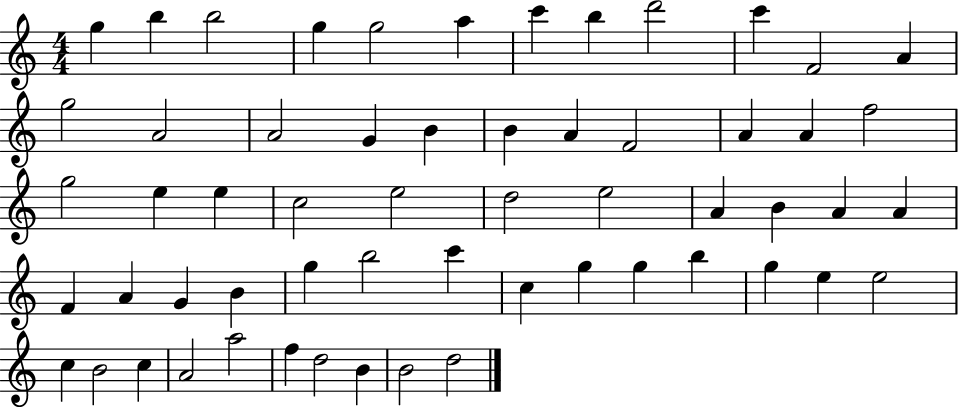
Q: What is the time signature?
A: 4/4